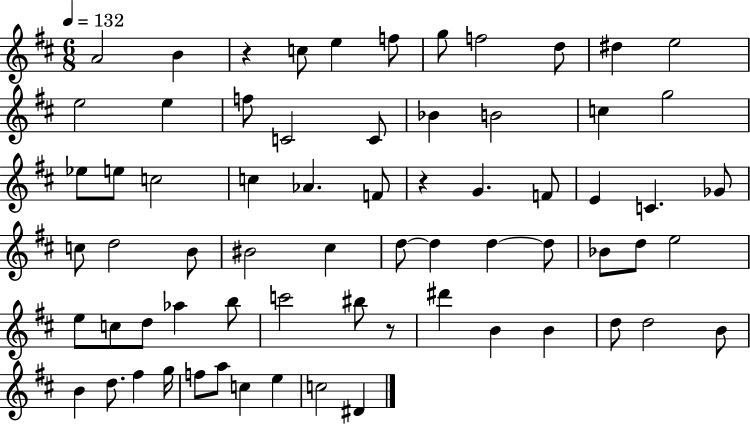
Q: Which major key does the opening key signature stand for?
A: D major